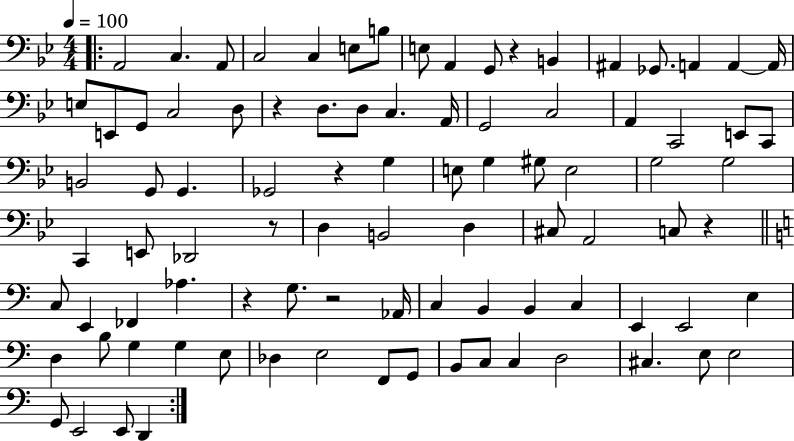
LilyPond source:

{
  \clef bass
  \numericTimeSignature
  \time 4/4
  \key bes \major
  \tempo 4 = 100
  \repeat volta 2 { \bar ".|:" a,2 c4. a,8 | c2 c4 e8 b8 | e8 a,4 g,8 r4 b,4 | ais,4 ges,8. a,4 a,4~ a,16 | \break e8 e,8 g,8 c2 d8 | r4 d8. d8 c4. a,16 | g,2 c2 | a,4 c,2 e,8 c,8 | \break b,2 g,8 g,4. | ges,2 r4 g4 | e8 g4 gis8 e2 | g2 g2 | \break c,4 e,8 des,2 r8 | d4 b,2 d4 | cis8 a,2 c8 r4 | \bar "||" \break \key c \major c8 e,4 fes,4 aes4. | r4 g8. r2 aes,16 | c4 b,4 b,4 c4 | e,4 e,2 e4 | \break d4 b8 g4 g4 e8 | des4 e2 f,8 g,8 | b,8 c8 c4 d2 | cis4. e8 e2 | \break g,8 e,2 e,8 d,4 | }
}